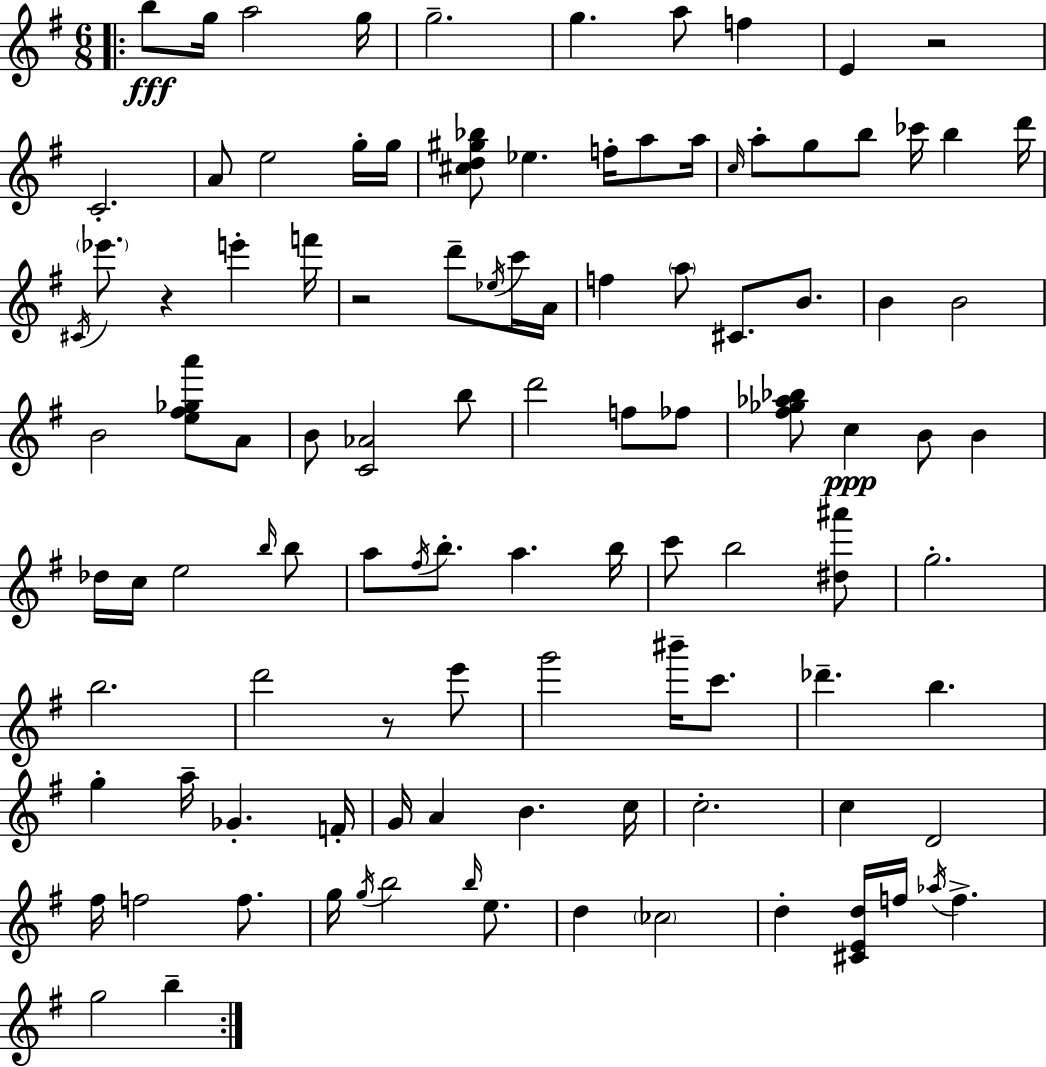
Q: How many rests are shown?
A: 4